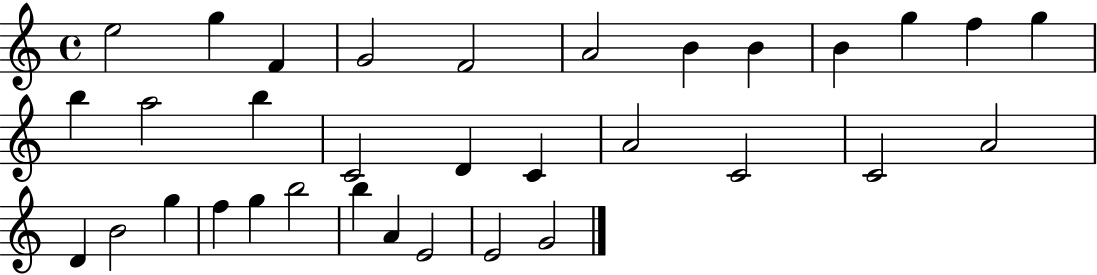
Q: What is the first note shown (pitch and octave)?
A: E5